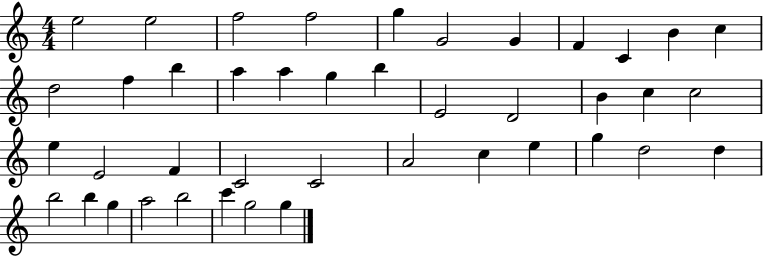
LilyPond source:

{
  \clef treble
  \numericTimeSignature
  \time 4/4
  \key c \major
  e''2 e''2 | f''2 f''2 | g''4 g'2 g'4 | f'4 c'4 b'4 c''4 | \break d''2 f''4 b''4 | a''4 a''4 g''4 b''4 | e'2 d'2 | b'4 c''4 c''2 | \break e''4 e'2 f'4 | c'2 c'2 | a'2 c''4 e''4 | g''4 d''2 d''4 | \break b''2 b''4 g''4 | a''2 b''2 | c'''4 g''2 g''4 | \bar "|."
}